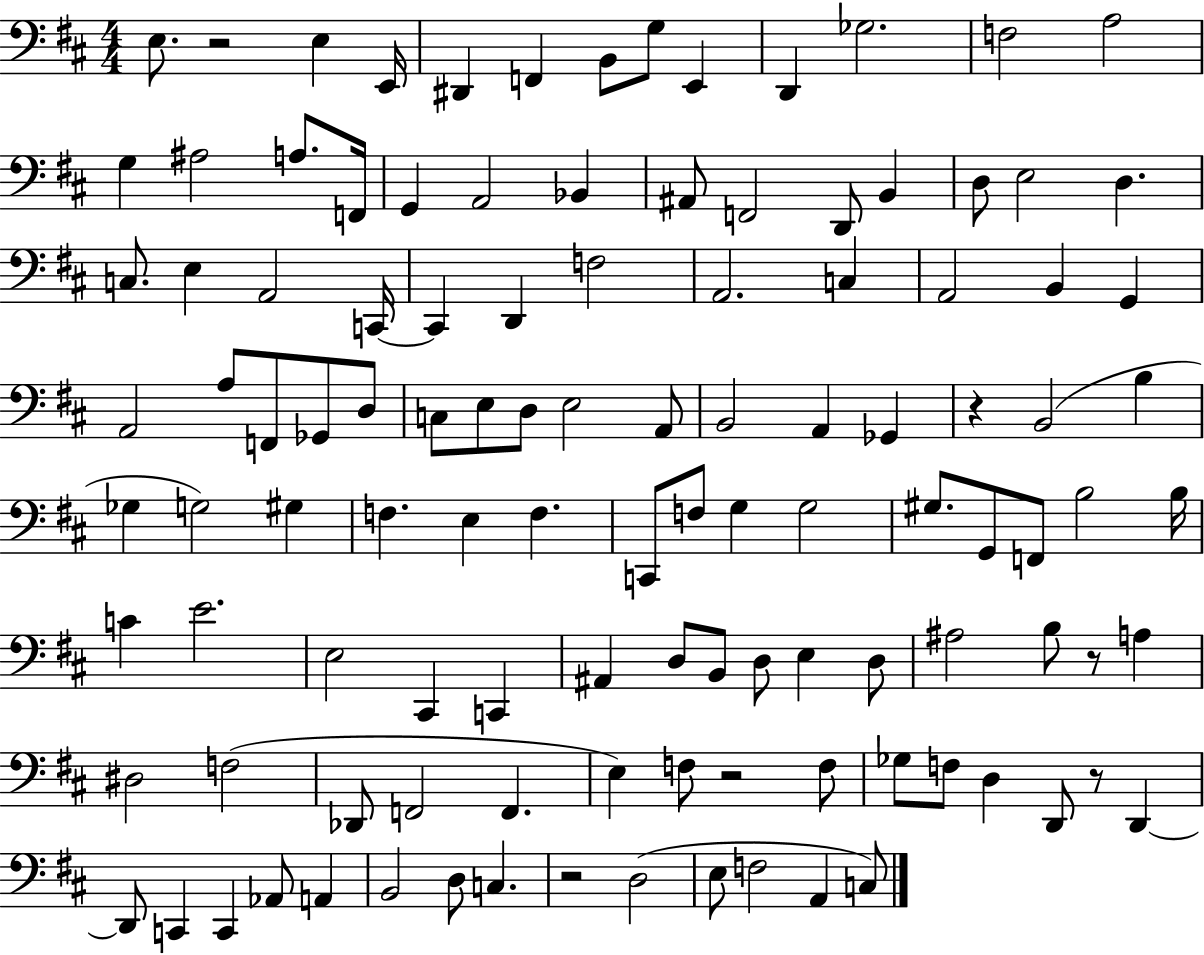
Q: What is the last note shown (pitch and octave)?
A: C3